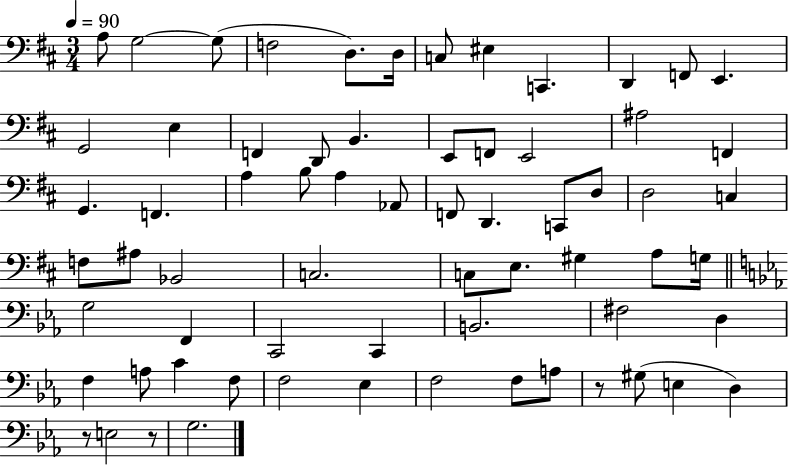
X:1
T:
M:3/4
L:1/8
Q:1/4=90
K:D clef=bass
A, G,4- (G, | =F,4 D,3/2) D,/2 | =C, ^E,2 =C,,3 | D,,2 =F,, E,,3 |
G,,4 E,2 | =F,,2 D,, B,,3 | E,, =F,, E,,4 | ^A,4 =F,,2 |
G,,3 =F,,3 | A,2 B, A,2 _A,, | =F,, D,,3 =C,, D, | D,4 =C,2 |
=F, ^A, _B,,4 | =C,6 | =C, E,3/2 ^G,2 A, =G,/2 ||
K:Cm clef=bass
G,4 F,,2 | C,,4 C,,2 | =B,,6 | ^F,4 D,2 |
F,2 =A, C2 F, | F,4 E,2 | F,4 F, =A, | z (^G, =E,2 D,2) |
z =E,4 z | G,6 |]